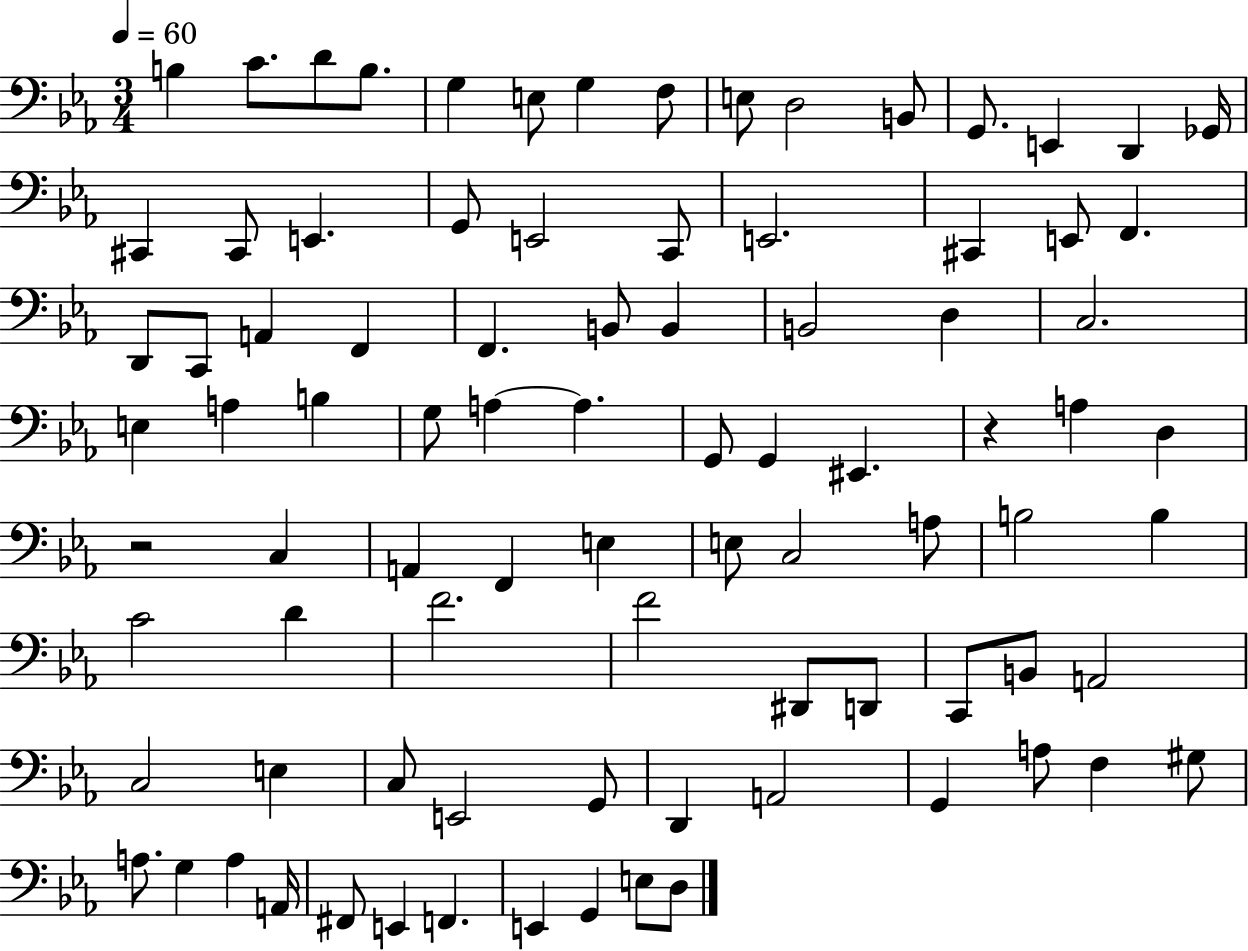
X:1
T:
M:3/4
L:1/8
Q:1/4=60
K:Eb clef=bass
=B,2 C3/2 D =B,3/2 | G,2 =E, G,2 F, | =E, D,4 =B,, | G,,3/2 =E,,2 D,,2 _G,,/2 |
^C,,2 ^C,, =E,,3 | G,, =E,,4 C,, | =E,,6 | ^C,,2 =E,, F,,3 |
D,, C,, =A,,2 F,,2 | F,,3 =B,, =B,,2 | =B,,4 D,2 | C,6 |
=E,2 =A,2 =B,2 | G, =A,2- =A,3 | G,, G,,2 ^E,,3 | z2 =A,2 D,2 |
z4 C,2 | =A,,2 F,,2 =E,2 | =E, C,4 =A, | =B,4 =B,2 |
C4 D2 | F6 | F4 ^D,, =D,, | C,, =B,, =A,,4 |
C,4 =E,2 | C, =E,,4 G,, | D,,2 =A,,4 | G,,2 =A, F,2 ^G, |
=A,3/2 G,2 =A,2 =A,,/2 | ^F,, =E,,2 =F,,3 | =E,,2 G,,2 =E, D, |]